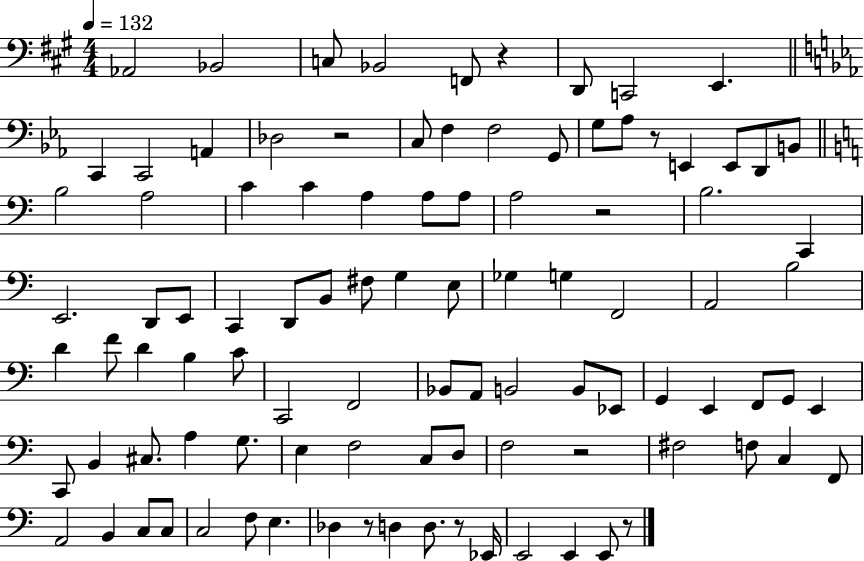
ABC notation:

X:1
T:
M:4/4
L:1/8
Q:1/4=132
K:A clef=bass
_A,,4 _B,,4 | =C, _B,,4 =F,, z2 | D,, =C,,4 E,,3 ||
K:Cm clef=bass
C,,2 C,,4 =A,,2 | _D,4 z4 | C, F,2 F,4 G,, | G, A, z =E,,2 =E,, D,, =B,, ||
K:C clef=bass
B,4 A,4 | C2 C2 A,2 A, A, | A,4 z4 | B,6 C,,2 |
E,,6 D,, E,, | C,,2 D,, B,, ^F, G,2 E, | _G,2 =G,2 F,,4 | A,,4 B,4 |
D2 F D2 B,2 C | C,,4 F,,4 | _B,, A,, =B,,4 =B,, _E,, | G,,2 E,,2 F,, G,, E,,2 |
C,, B,,2 ^C,3/2 A,2 G,3/2 | E,2 F,4 C, D, | F,4 z4 | ^F,4 =F, C,2 =F,, |
A,,4 B,,2 C, C, | C,4 F, E,3 | _D,2 z =D,2 =D,3/2 z _E,,/2 | E,,4 E,,2 E,, z |]